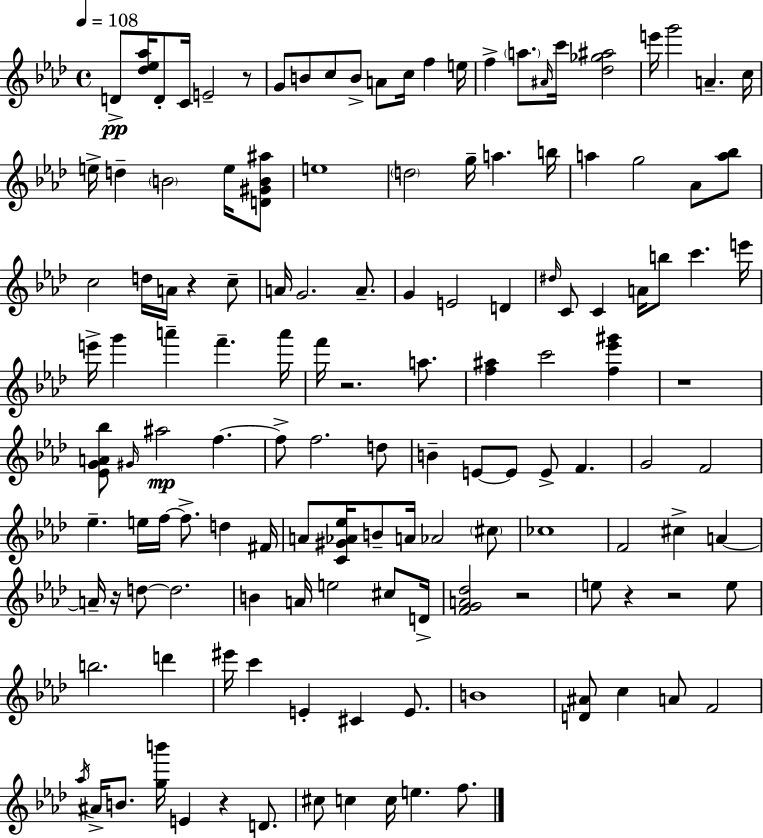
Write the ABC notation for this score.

X:1
T:
M:C
L:1/8
Q:1/4=108
K:Ab
!pp!!accent!=D [_dea]/2 .=D C/2 !tenuto!=E4 z | G =B c !accent!=B =A c/2 f2 =e/2 | !accent!f2 =a3/2 {^A/2} c'/2 [d_g^a]4 | =e'/2 g'4 !tenuto!=A3 c/2 |
!accent!=e/2 !tenuto!=d2 =B4 =e/2 [=D^G=B^a] | =e8 | =d4 !tenuto!g/2 =a3 =b/2 | =a2 g4 _A [=ab] |
c4 =d/2 =A/2 z2 !tenuto!c | =A/2 G6 !tenuto!=A3/2 | G2 =E4 =D2 | {^d/2} C C2 =A/2 =b c'3 =e'/2 |
!accent!=e'/2 g'2 !tenuto!=a'2 !tenuto!f'3 =a'/2 | f'/2 z6 =a3/2 | [f^a]2 c'4 [fe'^g']2 | z8 |
[EG=Ab] {^G/2} !mp!^a4 f3- | !accent!f f6 =d | !tenuto!=B2 =E- =E !accent!=E F3 | G4 F4 |
!tenuto!e3 =e/2 f/2- !accent!f3/2 =d2 ^F/2 | =A [C^G_Ae]/2 !tenuto!=B =A/2 _A4 ^c | _c8 | F4 !accent!^c2 =A2- |
!tenuto!=A/2 z/2 =d- =d6 | =B2 =A/2 =e4 ^c !accent!=D/2 | [FG=Ad]4 z4 | =e z2 z4 =e |
=b6 =d'2 | ^e'/2 c'2 .=E2 ^C2 =E3/2 | =B8 | [=D^A] c2 =A F4 |
{/a/2} !accent!^A/2 =B3/2 [g=b']/2 =E2 z2 =D3/2 | ^c =c2 =c/2 =e3 f3/2 |]